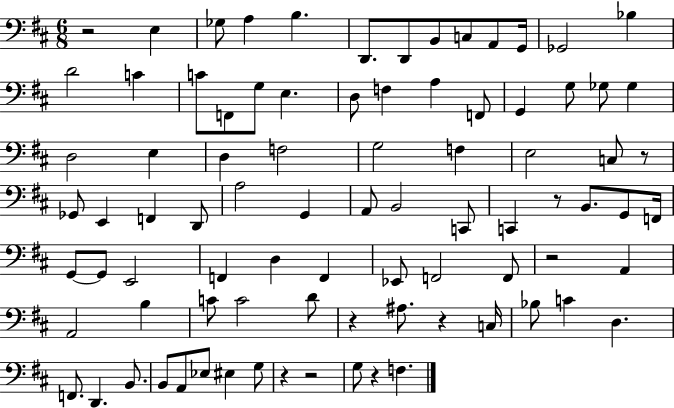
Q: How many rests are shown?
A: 9